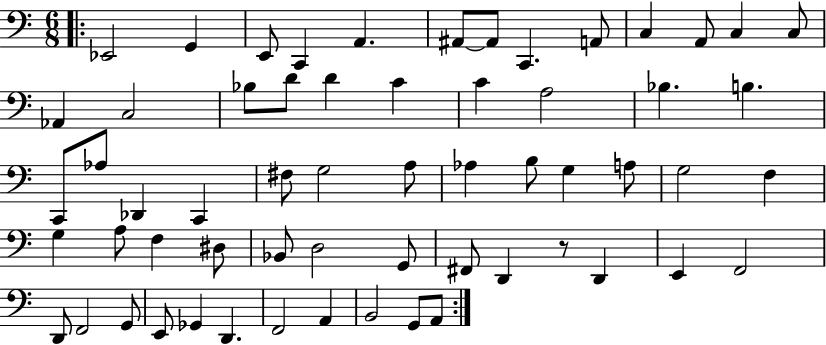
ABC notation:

X:1
T:
M:6/8
L:1/8
K:C clef=bass
|: _E,,4 G,,2 | E,, C,,2 A,,3 | ^A,,- ^A,, C,,3 =A,, | C,2 A,, C,2 C, |
_A,,2 C,4 | _B, D D2 C2 | C2 A,4 | _B,3 =B,3 |
C,, _A, _D,,2 C,,2 | ^F, G,4 A, | _A,2 B, G,2 =A, | G,4 F,2 |
G,2 A, F,2 ^D, | _B,, D,4 G,, | ^F,, D,,2 z D,,2 | E,,2 F,,4 |
D,, F,,4 G,, | E,, _G,,2 D,,3 | F,,4 A,,2 | B,,4 G,, A,, :|